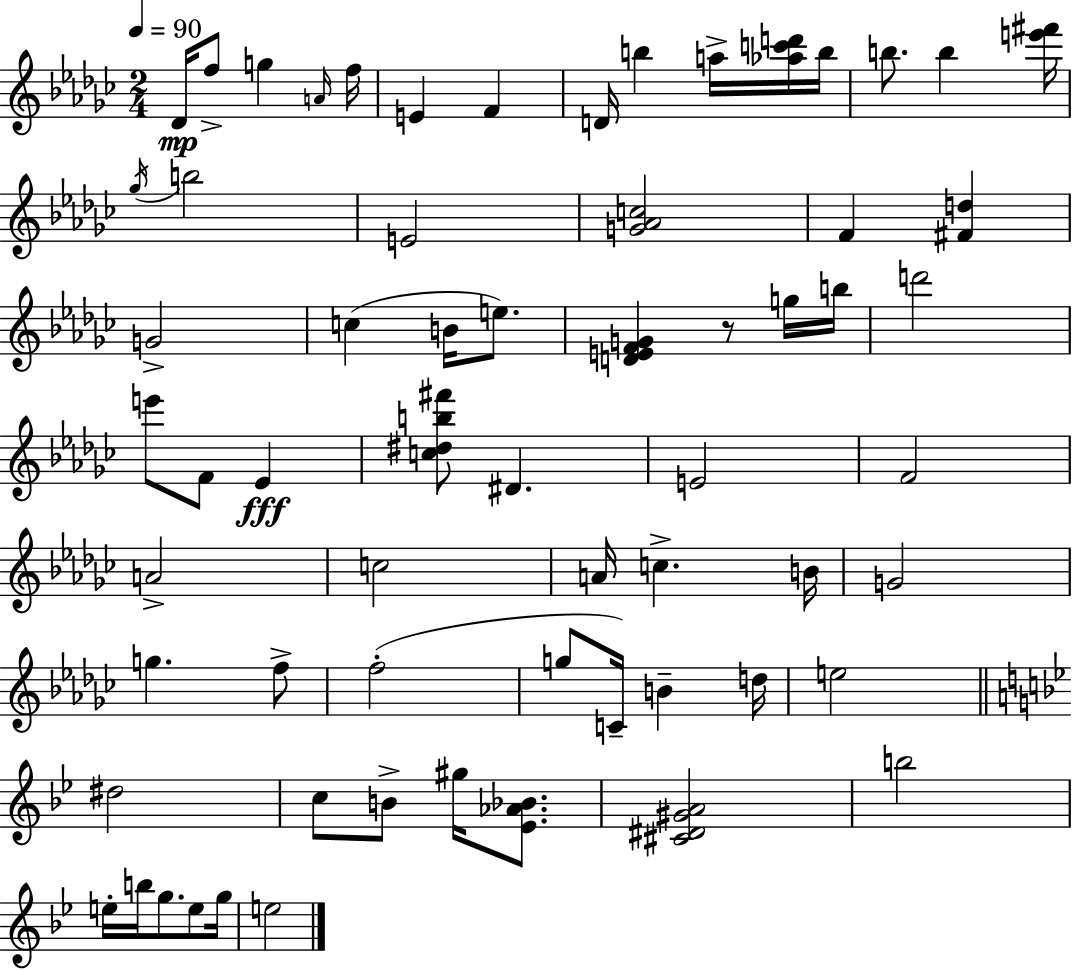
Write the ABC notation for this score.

X:1
T:
M:2/4
L:1/8
Q:1/4=90
K:Ebm
!mp!D/2 !accent!f =g2 {=A/2} f/2 | =E2 F2 | =D/2 =b2 !accent!=a/2 [_a=c'=d']/2 =b/2 | =b3/2 =b2 [=e'^f']/2 |
{/g/2} =b4 | =E4 | [=GA=c]4 | F2 [^F=d]2 |
!accent!=G4 | (=c2 =B/2 =e3/2) | [=D=EF=G]2 z =g/2 =b/2 | =d'4 |
=e' F !fff!_E2 | [=c^d=b^f'] ^D3 | =E4 | F4 |
!accent!=A4 | =c4 | =A/2 !accent!=c3 =B/2 | =G4 |
=g3 !accent!f | (.f4 | =g !tenuto!=C/2) !tenuto!=B2 =d/2 | =e4 ||
K:Bb
^d4 | c !accent!=B ^g/2 [E_A_B]3/2 | [^C^D^GA]4 | =b4 |
.=e/2 =b/2 g3/2 =e g/2 | =e4 |]